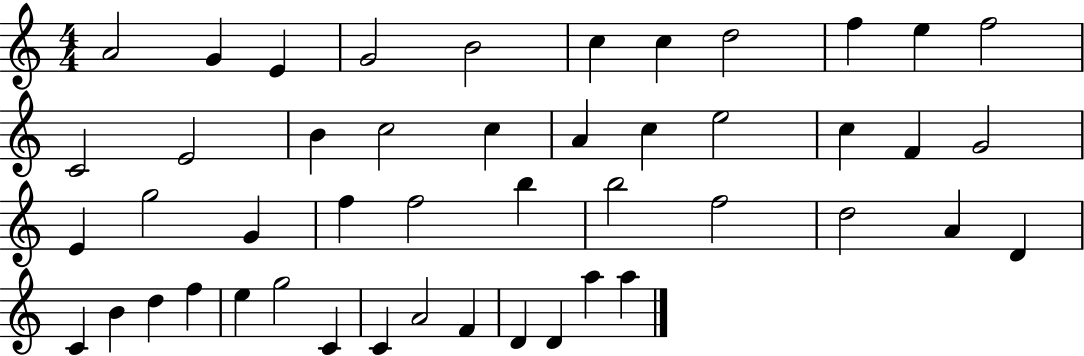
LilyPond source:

{
  \clef treble
  \numericTimeSignature
  \time 4/4
  \key c \major
  a'2 g'4 e'4 | g'2 b'2 | c''4 c''4 d''2 | f''4 e''4 f''2 | \break c'2 e'2 | b'4 c''2 c''4 | a'4 c''4 e''2 | c''4 f'4 g'2 | \break e'4 g''2 g'4 | f''4 f''2 b''4 | b''2 f''2 | d''2 a'4 d'4 | \break c'4 b'4 d''4 f''4 | e''4 g''2 c'4 | c'4 a'2 f'4 | d'4 d'4 a''4 a''4 | \break \bar "|."
}